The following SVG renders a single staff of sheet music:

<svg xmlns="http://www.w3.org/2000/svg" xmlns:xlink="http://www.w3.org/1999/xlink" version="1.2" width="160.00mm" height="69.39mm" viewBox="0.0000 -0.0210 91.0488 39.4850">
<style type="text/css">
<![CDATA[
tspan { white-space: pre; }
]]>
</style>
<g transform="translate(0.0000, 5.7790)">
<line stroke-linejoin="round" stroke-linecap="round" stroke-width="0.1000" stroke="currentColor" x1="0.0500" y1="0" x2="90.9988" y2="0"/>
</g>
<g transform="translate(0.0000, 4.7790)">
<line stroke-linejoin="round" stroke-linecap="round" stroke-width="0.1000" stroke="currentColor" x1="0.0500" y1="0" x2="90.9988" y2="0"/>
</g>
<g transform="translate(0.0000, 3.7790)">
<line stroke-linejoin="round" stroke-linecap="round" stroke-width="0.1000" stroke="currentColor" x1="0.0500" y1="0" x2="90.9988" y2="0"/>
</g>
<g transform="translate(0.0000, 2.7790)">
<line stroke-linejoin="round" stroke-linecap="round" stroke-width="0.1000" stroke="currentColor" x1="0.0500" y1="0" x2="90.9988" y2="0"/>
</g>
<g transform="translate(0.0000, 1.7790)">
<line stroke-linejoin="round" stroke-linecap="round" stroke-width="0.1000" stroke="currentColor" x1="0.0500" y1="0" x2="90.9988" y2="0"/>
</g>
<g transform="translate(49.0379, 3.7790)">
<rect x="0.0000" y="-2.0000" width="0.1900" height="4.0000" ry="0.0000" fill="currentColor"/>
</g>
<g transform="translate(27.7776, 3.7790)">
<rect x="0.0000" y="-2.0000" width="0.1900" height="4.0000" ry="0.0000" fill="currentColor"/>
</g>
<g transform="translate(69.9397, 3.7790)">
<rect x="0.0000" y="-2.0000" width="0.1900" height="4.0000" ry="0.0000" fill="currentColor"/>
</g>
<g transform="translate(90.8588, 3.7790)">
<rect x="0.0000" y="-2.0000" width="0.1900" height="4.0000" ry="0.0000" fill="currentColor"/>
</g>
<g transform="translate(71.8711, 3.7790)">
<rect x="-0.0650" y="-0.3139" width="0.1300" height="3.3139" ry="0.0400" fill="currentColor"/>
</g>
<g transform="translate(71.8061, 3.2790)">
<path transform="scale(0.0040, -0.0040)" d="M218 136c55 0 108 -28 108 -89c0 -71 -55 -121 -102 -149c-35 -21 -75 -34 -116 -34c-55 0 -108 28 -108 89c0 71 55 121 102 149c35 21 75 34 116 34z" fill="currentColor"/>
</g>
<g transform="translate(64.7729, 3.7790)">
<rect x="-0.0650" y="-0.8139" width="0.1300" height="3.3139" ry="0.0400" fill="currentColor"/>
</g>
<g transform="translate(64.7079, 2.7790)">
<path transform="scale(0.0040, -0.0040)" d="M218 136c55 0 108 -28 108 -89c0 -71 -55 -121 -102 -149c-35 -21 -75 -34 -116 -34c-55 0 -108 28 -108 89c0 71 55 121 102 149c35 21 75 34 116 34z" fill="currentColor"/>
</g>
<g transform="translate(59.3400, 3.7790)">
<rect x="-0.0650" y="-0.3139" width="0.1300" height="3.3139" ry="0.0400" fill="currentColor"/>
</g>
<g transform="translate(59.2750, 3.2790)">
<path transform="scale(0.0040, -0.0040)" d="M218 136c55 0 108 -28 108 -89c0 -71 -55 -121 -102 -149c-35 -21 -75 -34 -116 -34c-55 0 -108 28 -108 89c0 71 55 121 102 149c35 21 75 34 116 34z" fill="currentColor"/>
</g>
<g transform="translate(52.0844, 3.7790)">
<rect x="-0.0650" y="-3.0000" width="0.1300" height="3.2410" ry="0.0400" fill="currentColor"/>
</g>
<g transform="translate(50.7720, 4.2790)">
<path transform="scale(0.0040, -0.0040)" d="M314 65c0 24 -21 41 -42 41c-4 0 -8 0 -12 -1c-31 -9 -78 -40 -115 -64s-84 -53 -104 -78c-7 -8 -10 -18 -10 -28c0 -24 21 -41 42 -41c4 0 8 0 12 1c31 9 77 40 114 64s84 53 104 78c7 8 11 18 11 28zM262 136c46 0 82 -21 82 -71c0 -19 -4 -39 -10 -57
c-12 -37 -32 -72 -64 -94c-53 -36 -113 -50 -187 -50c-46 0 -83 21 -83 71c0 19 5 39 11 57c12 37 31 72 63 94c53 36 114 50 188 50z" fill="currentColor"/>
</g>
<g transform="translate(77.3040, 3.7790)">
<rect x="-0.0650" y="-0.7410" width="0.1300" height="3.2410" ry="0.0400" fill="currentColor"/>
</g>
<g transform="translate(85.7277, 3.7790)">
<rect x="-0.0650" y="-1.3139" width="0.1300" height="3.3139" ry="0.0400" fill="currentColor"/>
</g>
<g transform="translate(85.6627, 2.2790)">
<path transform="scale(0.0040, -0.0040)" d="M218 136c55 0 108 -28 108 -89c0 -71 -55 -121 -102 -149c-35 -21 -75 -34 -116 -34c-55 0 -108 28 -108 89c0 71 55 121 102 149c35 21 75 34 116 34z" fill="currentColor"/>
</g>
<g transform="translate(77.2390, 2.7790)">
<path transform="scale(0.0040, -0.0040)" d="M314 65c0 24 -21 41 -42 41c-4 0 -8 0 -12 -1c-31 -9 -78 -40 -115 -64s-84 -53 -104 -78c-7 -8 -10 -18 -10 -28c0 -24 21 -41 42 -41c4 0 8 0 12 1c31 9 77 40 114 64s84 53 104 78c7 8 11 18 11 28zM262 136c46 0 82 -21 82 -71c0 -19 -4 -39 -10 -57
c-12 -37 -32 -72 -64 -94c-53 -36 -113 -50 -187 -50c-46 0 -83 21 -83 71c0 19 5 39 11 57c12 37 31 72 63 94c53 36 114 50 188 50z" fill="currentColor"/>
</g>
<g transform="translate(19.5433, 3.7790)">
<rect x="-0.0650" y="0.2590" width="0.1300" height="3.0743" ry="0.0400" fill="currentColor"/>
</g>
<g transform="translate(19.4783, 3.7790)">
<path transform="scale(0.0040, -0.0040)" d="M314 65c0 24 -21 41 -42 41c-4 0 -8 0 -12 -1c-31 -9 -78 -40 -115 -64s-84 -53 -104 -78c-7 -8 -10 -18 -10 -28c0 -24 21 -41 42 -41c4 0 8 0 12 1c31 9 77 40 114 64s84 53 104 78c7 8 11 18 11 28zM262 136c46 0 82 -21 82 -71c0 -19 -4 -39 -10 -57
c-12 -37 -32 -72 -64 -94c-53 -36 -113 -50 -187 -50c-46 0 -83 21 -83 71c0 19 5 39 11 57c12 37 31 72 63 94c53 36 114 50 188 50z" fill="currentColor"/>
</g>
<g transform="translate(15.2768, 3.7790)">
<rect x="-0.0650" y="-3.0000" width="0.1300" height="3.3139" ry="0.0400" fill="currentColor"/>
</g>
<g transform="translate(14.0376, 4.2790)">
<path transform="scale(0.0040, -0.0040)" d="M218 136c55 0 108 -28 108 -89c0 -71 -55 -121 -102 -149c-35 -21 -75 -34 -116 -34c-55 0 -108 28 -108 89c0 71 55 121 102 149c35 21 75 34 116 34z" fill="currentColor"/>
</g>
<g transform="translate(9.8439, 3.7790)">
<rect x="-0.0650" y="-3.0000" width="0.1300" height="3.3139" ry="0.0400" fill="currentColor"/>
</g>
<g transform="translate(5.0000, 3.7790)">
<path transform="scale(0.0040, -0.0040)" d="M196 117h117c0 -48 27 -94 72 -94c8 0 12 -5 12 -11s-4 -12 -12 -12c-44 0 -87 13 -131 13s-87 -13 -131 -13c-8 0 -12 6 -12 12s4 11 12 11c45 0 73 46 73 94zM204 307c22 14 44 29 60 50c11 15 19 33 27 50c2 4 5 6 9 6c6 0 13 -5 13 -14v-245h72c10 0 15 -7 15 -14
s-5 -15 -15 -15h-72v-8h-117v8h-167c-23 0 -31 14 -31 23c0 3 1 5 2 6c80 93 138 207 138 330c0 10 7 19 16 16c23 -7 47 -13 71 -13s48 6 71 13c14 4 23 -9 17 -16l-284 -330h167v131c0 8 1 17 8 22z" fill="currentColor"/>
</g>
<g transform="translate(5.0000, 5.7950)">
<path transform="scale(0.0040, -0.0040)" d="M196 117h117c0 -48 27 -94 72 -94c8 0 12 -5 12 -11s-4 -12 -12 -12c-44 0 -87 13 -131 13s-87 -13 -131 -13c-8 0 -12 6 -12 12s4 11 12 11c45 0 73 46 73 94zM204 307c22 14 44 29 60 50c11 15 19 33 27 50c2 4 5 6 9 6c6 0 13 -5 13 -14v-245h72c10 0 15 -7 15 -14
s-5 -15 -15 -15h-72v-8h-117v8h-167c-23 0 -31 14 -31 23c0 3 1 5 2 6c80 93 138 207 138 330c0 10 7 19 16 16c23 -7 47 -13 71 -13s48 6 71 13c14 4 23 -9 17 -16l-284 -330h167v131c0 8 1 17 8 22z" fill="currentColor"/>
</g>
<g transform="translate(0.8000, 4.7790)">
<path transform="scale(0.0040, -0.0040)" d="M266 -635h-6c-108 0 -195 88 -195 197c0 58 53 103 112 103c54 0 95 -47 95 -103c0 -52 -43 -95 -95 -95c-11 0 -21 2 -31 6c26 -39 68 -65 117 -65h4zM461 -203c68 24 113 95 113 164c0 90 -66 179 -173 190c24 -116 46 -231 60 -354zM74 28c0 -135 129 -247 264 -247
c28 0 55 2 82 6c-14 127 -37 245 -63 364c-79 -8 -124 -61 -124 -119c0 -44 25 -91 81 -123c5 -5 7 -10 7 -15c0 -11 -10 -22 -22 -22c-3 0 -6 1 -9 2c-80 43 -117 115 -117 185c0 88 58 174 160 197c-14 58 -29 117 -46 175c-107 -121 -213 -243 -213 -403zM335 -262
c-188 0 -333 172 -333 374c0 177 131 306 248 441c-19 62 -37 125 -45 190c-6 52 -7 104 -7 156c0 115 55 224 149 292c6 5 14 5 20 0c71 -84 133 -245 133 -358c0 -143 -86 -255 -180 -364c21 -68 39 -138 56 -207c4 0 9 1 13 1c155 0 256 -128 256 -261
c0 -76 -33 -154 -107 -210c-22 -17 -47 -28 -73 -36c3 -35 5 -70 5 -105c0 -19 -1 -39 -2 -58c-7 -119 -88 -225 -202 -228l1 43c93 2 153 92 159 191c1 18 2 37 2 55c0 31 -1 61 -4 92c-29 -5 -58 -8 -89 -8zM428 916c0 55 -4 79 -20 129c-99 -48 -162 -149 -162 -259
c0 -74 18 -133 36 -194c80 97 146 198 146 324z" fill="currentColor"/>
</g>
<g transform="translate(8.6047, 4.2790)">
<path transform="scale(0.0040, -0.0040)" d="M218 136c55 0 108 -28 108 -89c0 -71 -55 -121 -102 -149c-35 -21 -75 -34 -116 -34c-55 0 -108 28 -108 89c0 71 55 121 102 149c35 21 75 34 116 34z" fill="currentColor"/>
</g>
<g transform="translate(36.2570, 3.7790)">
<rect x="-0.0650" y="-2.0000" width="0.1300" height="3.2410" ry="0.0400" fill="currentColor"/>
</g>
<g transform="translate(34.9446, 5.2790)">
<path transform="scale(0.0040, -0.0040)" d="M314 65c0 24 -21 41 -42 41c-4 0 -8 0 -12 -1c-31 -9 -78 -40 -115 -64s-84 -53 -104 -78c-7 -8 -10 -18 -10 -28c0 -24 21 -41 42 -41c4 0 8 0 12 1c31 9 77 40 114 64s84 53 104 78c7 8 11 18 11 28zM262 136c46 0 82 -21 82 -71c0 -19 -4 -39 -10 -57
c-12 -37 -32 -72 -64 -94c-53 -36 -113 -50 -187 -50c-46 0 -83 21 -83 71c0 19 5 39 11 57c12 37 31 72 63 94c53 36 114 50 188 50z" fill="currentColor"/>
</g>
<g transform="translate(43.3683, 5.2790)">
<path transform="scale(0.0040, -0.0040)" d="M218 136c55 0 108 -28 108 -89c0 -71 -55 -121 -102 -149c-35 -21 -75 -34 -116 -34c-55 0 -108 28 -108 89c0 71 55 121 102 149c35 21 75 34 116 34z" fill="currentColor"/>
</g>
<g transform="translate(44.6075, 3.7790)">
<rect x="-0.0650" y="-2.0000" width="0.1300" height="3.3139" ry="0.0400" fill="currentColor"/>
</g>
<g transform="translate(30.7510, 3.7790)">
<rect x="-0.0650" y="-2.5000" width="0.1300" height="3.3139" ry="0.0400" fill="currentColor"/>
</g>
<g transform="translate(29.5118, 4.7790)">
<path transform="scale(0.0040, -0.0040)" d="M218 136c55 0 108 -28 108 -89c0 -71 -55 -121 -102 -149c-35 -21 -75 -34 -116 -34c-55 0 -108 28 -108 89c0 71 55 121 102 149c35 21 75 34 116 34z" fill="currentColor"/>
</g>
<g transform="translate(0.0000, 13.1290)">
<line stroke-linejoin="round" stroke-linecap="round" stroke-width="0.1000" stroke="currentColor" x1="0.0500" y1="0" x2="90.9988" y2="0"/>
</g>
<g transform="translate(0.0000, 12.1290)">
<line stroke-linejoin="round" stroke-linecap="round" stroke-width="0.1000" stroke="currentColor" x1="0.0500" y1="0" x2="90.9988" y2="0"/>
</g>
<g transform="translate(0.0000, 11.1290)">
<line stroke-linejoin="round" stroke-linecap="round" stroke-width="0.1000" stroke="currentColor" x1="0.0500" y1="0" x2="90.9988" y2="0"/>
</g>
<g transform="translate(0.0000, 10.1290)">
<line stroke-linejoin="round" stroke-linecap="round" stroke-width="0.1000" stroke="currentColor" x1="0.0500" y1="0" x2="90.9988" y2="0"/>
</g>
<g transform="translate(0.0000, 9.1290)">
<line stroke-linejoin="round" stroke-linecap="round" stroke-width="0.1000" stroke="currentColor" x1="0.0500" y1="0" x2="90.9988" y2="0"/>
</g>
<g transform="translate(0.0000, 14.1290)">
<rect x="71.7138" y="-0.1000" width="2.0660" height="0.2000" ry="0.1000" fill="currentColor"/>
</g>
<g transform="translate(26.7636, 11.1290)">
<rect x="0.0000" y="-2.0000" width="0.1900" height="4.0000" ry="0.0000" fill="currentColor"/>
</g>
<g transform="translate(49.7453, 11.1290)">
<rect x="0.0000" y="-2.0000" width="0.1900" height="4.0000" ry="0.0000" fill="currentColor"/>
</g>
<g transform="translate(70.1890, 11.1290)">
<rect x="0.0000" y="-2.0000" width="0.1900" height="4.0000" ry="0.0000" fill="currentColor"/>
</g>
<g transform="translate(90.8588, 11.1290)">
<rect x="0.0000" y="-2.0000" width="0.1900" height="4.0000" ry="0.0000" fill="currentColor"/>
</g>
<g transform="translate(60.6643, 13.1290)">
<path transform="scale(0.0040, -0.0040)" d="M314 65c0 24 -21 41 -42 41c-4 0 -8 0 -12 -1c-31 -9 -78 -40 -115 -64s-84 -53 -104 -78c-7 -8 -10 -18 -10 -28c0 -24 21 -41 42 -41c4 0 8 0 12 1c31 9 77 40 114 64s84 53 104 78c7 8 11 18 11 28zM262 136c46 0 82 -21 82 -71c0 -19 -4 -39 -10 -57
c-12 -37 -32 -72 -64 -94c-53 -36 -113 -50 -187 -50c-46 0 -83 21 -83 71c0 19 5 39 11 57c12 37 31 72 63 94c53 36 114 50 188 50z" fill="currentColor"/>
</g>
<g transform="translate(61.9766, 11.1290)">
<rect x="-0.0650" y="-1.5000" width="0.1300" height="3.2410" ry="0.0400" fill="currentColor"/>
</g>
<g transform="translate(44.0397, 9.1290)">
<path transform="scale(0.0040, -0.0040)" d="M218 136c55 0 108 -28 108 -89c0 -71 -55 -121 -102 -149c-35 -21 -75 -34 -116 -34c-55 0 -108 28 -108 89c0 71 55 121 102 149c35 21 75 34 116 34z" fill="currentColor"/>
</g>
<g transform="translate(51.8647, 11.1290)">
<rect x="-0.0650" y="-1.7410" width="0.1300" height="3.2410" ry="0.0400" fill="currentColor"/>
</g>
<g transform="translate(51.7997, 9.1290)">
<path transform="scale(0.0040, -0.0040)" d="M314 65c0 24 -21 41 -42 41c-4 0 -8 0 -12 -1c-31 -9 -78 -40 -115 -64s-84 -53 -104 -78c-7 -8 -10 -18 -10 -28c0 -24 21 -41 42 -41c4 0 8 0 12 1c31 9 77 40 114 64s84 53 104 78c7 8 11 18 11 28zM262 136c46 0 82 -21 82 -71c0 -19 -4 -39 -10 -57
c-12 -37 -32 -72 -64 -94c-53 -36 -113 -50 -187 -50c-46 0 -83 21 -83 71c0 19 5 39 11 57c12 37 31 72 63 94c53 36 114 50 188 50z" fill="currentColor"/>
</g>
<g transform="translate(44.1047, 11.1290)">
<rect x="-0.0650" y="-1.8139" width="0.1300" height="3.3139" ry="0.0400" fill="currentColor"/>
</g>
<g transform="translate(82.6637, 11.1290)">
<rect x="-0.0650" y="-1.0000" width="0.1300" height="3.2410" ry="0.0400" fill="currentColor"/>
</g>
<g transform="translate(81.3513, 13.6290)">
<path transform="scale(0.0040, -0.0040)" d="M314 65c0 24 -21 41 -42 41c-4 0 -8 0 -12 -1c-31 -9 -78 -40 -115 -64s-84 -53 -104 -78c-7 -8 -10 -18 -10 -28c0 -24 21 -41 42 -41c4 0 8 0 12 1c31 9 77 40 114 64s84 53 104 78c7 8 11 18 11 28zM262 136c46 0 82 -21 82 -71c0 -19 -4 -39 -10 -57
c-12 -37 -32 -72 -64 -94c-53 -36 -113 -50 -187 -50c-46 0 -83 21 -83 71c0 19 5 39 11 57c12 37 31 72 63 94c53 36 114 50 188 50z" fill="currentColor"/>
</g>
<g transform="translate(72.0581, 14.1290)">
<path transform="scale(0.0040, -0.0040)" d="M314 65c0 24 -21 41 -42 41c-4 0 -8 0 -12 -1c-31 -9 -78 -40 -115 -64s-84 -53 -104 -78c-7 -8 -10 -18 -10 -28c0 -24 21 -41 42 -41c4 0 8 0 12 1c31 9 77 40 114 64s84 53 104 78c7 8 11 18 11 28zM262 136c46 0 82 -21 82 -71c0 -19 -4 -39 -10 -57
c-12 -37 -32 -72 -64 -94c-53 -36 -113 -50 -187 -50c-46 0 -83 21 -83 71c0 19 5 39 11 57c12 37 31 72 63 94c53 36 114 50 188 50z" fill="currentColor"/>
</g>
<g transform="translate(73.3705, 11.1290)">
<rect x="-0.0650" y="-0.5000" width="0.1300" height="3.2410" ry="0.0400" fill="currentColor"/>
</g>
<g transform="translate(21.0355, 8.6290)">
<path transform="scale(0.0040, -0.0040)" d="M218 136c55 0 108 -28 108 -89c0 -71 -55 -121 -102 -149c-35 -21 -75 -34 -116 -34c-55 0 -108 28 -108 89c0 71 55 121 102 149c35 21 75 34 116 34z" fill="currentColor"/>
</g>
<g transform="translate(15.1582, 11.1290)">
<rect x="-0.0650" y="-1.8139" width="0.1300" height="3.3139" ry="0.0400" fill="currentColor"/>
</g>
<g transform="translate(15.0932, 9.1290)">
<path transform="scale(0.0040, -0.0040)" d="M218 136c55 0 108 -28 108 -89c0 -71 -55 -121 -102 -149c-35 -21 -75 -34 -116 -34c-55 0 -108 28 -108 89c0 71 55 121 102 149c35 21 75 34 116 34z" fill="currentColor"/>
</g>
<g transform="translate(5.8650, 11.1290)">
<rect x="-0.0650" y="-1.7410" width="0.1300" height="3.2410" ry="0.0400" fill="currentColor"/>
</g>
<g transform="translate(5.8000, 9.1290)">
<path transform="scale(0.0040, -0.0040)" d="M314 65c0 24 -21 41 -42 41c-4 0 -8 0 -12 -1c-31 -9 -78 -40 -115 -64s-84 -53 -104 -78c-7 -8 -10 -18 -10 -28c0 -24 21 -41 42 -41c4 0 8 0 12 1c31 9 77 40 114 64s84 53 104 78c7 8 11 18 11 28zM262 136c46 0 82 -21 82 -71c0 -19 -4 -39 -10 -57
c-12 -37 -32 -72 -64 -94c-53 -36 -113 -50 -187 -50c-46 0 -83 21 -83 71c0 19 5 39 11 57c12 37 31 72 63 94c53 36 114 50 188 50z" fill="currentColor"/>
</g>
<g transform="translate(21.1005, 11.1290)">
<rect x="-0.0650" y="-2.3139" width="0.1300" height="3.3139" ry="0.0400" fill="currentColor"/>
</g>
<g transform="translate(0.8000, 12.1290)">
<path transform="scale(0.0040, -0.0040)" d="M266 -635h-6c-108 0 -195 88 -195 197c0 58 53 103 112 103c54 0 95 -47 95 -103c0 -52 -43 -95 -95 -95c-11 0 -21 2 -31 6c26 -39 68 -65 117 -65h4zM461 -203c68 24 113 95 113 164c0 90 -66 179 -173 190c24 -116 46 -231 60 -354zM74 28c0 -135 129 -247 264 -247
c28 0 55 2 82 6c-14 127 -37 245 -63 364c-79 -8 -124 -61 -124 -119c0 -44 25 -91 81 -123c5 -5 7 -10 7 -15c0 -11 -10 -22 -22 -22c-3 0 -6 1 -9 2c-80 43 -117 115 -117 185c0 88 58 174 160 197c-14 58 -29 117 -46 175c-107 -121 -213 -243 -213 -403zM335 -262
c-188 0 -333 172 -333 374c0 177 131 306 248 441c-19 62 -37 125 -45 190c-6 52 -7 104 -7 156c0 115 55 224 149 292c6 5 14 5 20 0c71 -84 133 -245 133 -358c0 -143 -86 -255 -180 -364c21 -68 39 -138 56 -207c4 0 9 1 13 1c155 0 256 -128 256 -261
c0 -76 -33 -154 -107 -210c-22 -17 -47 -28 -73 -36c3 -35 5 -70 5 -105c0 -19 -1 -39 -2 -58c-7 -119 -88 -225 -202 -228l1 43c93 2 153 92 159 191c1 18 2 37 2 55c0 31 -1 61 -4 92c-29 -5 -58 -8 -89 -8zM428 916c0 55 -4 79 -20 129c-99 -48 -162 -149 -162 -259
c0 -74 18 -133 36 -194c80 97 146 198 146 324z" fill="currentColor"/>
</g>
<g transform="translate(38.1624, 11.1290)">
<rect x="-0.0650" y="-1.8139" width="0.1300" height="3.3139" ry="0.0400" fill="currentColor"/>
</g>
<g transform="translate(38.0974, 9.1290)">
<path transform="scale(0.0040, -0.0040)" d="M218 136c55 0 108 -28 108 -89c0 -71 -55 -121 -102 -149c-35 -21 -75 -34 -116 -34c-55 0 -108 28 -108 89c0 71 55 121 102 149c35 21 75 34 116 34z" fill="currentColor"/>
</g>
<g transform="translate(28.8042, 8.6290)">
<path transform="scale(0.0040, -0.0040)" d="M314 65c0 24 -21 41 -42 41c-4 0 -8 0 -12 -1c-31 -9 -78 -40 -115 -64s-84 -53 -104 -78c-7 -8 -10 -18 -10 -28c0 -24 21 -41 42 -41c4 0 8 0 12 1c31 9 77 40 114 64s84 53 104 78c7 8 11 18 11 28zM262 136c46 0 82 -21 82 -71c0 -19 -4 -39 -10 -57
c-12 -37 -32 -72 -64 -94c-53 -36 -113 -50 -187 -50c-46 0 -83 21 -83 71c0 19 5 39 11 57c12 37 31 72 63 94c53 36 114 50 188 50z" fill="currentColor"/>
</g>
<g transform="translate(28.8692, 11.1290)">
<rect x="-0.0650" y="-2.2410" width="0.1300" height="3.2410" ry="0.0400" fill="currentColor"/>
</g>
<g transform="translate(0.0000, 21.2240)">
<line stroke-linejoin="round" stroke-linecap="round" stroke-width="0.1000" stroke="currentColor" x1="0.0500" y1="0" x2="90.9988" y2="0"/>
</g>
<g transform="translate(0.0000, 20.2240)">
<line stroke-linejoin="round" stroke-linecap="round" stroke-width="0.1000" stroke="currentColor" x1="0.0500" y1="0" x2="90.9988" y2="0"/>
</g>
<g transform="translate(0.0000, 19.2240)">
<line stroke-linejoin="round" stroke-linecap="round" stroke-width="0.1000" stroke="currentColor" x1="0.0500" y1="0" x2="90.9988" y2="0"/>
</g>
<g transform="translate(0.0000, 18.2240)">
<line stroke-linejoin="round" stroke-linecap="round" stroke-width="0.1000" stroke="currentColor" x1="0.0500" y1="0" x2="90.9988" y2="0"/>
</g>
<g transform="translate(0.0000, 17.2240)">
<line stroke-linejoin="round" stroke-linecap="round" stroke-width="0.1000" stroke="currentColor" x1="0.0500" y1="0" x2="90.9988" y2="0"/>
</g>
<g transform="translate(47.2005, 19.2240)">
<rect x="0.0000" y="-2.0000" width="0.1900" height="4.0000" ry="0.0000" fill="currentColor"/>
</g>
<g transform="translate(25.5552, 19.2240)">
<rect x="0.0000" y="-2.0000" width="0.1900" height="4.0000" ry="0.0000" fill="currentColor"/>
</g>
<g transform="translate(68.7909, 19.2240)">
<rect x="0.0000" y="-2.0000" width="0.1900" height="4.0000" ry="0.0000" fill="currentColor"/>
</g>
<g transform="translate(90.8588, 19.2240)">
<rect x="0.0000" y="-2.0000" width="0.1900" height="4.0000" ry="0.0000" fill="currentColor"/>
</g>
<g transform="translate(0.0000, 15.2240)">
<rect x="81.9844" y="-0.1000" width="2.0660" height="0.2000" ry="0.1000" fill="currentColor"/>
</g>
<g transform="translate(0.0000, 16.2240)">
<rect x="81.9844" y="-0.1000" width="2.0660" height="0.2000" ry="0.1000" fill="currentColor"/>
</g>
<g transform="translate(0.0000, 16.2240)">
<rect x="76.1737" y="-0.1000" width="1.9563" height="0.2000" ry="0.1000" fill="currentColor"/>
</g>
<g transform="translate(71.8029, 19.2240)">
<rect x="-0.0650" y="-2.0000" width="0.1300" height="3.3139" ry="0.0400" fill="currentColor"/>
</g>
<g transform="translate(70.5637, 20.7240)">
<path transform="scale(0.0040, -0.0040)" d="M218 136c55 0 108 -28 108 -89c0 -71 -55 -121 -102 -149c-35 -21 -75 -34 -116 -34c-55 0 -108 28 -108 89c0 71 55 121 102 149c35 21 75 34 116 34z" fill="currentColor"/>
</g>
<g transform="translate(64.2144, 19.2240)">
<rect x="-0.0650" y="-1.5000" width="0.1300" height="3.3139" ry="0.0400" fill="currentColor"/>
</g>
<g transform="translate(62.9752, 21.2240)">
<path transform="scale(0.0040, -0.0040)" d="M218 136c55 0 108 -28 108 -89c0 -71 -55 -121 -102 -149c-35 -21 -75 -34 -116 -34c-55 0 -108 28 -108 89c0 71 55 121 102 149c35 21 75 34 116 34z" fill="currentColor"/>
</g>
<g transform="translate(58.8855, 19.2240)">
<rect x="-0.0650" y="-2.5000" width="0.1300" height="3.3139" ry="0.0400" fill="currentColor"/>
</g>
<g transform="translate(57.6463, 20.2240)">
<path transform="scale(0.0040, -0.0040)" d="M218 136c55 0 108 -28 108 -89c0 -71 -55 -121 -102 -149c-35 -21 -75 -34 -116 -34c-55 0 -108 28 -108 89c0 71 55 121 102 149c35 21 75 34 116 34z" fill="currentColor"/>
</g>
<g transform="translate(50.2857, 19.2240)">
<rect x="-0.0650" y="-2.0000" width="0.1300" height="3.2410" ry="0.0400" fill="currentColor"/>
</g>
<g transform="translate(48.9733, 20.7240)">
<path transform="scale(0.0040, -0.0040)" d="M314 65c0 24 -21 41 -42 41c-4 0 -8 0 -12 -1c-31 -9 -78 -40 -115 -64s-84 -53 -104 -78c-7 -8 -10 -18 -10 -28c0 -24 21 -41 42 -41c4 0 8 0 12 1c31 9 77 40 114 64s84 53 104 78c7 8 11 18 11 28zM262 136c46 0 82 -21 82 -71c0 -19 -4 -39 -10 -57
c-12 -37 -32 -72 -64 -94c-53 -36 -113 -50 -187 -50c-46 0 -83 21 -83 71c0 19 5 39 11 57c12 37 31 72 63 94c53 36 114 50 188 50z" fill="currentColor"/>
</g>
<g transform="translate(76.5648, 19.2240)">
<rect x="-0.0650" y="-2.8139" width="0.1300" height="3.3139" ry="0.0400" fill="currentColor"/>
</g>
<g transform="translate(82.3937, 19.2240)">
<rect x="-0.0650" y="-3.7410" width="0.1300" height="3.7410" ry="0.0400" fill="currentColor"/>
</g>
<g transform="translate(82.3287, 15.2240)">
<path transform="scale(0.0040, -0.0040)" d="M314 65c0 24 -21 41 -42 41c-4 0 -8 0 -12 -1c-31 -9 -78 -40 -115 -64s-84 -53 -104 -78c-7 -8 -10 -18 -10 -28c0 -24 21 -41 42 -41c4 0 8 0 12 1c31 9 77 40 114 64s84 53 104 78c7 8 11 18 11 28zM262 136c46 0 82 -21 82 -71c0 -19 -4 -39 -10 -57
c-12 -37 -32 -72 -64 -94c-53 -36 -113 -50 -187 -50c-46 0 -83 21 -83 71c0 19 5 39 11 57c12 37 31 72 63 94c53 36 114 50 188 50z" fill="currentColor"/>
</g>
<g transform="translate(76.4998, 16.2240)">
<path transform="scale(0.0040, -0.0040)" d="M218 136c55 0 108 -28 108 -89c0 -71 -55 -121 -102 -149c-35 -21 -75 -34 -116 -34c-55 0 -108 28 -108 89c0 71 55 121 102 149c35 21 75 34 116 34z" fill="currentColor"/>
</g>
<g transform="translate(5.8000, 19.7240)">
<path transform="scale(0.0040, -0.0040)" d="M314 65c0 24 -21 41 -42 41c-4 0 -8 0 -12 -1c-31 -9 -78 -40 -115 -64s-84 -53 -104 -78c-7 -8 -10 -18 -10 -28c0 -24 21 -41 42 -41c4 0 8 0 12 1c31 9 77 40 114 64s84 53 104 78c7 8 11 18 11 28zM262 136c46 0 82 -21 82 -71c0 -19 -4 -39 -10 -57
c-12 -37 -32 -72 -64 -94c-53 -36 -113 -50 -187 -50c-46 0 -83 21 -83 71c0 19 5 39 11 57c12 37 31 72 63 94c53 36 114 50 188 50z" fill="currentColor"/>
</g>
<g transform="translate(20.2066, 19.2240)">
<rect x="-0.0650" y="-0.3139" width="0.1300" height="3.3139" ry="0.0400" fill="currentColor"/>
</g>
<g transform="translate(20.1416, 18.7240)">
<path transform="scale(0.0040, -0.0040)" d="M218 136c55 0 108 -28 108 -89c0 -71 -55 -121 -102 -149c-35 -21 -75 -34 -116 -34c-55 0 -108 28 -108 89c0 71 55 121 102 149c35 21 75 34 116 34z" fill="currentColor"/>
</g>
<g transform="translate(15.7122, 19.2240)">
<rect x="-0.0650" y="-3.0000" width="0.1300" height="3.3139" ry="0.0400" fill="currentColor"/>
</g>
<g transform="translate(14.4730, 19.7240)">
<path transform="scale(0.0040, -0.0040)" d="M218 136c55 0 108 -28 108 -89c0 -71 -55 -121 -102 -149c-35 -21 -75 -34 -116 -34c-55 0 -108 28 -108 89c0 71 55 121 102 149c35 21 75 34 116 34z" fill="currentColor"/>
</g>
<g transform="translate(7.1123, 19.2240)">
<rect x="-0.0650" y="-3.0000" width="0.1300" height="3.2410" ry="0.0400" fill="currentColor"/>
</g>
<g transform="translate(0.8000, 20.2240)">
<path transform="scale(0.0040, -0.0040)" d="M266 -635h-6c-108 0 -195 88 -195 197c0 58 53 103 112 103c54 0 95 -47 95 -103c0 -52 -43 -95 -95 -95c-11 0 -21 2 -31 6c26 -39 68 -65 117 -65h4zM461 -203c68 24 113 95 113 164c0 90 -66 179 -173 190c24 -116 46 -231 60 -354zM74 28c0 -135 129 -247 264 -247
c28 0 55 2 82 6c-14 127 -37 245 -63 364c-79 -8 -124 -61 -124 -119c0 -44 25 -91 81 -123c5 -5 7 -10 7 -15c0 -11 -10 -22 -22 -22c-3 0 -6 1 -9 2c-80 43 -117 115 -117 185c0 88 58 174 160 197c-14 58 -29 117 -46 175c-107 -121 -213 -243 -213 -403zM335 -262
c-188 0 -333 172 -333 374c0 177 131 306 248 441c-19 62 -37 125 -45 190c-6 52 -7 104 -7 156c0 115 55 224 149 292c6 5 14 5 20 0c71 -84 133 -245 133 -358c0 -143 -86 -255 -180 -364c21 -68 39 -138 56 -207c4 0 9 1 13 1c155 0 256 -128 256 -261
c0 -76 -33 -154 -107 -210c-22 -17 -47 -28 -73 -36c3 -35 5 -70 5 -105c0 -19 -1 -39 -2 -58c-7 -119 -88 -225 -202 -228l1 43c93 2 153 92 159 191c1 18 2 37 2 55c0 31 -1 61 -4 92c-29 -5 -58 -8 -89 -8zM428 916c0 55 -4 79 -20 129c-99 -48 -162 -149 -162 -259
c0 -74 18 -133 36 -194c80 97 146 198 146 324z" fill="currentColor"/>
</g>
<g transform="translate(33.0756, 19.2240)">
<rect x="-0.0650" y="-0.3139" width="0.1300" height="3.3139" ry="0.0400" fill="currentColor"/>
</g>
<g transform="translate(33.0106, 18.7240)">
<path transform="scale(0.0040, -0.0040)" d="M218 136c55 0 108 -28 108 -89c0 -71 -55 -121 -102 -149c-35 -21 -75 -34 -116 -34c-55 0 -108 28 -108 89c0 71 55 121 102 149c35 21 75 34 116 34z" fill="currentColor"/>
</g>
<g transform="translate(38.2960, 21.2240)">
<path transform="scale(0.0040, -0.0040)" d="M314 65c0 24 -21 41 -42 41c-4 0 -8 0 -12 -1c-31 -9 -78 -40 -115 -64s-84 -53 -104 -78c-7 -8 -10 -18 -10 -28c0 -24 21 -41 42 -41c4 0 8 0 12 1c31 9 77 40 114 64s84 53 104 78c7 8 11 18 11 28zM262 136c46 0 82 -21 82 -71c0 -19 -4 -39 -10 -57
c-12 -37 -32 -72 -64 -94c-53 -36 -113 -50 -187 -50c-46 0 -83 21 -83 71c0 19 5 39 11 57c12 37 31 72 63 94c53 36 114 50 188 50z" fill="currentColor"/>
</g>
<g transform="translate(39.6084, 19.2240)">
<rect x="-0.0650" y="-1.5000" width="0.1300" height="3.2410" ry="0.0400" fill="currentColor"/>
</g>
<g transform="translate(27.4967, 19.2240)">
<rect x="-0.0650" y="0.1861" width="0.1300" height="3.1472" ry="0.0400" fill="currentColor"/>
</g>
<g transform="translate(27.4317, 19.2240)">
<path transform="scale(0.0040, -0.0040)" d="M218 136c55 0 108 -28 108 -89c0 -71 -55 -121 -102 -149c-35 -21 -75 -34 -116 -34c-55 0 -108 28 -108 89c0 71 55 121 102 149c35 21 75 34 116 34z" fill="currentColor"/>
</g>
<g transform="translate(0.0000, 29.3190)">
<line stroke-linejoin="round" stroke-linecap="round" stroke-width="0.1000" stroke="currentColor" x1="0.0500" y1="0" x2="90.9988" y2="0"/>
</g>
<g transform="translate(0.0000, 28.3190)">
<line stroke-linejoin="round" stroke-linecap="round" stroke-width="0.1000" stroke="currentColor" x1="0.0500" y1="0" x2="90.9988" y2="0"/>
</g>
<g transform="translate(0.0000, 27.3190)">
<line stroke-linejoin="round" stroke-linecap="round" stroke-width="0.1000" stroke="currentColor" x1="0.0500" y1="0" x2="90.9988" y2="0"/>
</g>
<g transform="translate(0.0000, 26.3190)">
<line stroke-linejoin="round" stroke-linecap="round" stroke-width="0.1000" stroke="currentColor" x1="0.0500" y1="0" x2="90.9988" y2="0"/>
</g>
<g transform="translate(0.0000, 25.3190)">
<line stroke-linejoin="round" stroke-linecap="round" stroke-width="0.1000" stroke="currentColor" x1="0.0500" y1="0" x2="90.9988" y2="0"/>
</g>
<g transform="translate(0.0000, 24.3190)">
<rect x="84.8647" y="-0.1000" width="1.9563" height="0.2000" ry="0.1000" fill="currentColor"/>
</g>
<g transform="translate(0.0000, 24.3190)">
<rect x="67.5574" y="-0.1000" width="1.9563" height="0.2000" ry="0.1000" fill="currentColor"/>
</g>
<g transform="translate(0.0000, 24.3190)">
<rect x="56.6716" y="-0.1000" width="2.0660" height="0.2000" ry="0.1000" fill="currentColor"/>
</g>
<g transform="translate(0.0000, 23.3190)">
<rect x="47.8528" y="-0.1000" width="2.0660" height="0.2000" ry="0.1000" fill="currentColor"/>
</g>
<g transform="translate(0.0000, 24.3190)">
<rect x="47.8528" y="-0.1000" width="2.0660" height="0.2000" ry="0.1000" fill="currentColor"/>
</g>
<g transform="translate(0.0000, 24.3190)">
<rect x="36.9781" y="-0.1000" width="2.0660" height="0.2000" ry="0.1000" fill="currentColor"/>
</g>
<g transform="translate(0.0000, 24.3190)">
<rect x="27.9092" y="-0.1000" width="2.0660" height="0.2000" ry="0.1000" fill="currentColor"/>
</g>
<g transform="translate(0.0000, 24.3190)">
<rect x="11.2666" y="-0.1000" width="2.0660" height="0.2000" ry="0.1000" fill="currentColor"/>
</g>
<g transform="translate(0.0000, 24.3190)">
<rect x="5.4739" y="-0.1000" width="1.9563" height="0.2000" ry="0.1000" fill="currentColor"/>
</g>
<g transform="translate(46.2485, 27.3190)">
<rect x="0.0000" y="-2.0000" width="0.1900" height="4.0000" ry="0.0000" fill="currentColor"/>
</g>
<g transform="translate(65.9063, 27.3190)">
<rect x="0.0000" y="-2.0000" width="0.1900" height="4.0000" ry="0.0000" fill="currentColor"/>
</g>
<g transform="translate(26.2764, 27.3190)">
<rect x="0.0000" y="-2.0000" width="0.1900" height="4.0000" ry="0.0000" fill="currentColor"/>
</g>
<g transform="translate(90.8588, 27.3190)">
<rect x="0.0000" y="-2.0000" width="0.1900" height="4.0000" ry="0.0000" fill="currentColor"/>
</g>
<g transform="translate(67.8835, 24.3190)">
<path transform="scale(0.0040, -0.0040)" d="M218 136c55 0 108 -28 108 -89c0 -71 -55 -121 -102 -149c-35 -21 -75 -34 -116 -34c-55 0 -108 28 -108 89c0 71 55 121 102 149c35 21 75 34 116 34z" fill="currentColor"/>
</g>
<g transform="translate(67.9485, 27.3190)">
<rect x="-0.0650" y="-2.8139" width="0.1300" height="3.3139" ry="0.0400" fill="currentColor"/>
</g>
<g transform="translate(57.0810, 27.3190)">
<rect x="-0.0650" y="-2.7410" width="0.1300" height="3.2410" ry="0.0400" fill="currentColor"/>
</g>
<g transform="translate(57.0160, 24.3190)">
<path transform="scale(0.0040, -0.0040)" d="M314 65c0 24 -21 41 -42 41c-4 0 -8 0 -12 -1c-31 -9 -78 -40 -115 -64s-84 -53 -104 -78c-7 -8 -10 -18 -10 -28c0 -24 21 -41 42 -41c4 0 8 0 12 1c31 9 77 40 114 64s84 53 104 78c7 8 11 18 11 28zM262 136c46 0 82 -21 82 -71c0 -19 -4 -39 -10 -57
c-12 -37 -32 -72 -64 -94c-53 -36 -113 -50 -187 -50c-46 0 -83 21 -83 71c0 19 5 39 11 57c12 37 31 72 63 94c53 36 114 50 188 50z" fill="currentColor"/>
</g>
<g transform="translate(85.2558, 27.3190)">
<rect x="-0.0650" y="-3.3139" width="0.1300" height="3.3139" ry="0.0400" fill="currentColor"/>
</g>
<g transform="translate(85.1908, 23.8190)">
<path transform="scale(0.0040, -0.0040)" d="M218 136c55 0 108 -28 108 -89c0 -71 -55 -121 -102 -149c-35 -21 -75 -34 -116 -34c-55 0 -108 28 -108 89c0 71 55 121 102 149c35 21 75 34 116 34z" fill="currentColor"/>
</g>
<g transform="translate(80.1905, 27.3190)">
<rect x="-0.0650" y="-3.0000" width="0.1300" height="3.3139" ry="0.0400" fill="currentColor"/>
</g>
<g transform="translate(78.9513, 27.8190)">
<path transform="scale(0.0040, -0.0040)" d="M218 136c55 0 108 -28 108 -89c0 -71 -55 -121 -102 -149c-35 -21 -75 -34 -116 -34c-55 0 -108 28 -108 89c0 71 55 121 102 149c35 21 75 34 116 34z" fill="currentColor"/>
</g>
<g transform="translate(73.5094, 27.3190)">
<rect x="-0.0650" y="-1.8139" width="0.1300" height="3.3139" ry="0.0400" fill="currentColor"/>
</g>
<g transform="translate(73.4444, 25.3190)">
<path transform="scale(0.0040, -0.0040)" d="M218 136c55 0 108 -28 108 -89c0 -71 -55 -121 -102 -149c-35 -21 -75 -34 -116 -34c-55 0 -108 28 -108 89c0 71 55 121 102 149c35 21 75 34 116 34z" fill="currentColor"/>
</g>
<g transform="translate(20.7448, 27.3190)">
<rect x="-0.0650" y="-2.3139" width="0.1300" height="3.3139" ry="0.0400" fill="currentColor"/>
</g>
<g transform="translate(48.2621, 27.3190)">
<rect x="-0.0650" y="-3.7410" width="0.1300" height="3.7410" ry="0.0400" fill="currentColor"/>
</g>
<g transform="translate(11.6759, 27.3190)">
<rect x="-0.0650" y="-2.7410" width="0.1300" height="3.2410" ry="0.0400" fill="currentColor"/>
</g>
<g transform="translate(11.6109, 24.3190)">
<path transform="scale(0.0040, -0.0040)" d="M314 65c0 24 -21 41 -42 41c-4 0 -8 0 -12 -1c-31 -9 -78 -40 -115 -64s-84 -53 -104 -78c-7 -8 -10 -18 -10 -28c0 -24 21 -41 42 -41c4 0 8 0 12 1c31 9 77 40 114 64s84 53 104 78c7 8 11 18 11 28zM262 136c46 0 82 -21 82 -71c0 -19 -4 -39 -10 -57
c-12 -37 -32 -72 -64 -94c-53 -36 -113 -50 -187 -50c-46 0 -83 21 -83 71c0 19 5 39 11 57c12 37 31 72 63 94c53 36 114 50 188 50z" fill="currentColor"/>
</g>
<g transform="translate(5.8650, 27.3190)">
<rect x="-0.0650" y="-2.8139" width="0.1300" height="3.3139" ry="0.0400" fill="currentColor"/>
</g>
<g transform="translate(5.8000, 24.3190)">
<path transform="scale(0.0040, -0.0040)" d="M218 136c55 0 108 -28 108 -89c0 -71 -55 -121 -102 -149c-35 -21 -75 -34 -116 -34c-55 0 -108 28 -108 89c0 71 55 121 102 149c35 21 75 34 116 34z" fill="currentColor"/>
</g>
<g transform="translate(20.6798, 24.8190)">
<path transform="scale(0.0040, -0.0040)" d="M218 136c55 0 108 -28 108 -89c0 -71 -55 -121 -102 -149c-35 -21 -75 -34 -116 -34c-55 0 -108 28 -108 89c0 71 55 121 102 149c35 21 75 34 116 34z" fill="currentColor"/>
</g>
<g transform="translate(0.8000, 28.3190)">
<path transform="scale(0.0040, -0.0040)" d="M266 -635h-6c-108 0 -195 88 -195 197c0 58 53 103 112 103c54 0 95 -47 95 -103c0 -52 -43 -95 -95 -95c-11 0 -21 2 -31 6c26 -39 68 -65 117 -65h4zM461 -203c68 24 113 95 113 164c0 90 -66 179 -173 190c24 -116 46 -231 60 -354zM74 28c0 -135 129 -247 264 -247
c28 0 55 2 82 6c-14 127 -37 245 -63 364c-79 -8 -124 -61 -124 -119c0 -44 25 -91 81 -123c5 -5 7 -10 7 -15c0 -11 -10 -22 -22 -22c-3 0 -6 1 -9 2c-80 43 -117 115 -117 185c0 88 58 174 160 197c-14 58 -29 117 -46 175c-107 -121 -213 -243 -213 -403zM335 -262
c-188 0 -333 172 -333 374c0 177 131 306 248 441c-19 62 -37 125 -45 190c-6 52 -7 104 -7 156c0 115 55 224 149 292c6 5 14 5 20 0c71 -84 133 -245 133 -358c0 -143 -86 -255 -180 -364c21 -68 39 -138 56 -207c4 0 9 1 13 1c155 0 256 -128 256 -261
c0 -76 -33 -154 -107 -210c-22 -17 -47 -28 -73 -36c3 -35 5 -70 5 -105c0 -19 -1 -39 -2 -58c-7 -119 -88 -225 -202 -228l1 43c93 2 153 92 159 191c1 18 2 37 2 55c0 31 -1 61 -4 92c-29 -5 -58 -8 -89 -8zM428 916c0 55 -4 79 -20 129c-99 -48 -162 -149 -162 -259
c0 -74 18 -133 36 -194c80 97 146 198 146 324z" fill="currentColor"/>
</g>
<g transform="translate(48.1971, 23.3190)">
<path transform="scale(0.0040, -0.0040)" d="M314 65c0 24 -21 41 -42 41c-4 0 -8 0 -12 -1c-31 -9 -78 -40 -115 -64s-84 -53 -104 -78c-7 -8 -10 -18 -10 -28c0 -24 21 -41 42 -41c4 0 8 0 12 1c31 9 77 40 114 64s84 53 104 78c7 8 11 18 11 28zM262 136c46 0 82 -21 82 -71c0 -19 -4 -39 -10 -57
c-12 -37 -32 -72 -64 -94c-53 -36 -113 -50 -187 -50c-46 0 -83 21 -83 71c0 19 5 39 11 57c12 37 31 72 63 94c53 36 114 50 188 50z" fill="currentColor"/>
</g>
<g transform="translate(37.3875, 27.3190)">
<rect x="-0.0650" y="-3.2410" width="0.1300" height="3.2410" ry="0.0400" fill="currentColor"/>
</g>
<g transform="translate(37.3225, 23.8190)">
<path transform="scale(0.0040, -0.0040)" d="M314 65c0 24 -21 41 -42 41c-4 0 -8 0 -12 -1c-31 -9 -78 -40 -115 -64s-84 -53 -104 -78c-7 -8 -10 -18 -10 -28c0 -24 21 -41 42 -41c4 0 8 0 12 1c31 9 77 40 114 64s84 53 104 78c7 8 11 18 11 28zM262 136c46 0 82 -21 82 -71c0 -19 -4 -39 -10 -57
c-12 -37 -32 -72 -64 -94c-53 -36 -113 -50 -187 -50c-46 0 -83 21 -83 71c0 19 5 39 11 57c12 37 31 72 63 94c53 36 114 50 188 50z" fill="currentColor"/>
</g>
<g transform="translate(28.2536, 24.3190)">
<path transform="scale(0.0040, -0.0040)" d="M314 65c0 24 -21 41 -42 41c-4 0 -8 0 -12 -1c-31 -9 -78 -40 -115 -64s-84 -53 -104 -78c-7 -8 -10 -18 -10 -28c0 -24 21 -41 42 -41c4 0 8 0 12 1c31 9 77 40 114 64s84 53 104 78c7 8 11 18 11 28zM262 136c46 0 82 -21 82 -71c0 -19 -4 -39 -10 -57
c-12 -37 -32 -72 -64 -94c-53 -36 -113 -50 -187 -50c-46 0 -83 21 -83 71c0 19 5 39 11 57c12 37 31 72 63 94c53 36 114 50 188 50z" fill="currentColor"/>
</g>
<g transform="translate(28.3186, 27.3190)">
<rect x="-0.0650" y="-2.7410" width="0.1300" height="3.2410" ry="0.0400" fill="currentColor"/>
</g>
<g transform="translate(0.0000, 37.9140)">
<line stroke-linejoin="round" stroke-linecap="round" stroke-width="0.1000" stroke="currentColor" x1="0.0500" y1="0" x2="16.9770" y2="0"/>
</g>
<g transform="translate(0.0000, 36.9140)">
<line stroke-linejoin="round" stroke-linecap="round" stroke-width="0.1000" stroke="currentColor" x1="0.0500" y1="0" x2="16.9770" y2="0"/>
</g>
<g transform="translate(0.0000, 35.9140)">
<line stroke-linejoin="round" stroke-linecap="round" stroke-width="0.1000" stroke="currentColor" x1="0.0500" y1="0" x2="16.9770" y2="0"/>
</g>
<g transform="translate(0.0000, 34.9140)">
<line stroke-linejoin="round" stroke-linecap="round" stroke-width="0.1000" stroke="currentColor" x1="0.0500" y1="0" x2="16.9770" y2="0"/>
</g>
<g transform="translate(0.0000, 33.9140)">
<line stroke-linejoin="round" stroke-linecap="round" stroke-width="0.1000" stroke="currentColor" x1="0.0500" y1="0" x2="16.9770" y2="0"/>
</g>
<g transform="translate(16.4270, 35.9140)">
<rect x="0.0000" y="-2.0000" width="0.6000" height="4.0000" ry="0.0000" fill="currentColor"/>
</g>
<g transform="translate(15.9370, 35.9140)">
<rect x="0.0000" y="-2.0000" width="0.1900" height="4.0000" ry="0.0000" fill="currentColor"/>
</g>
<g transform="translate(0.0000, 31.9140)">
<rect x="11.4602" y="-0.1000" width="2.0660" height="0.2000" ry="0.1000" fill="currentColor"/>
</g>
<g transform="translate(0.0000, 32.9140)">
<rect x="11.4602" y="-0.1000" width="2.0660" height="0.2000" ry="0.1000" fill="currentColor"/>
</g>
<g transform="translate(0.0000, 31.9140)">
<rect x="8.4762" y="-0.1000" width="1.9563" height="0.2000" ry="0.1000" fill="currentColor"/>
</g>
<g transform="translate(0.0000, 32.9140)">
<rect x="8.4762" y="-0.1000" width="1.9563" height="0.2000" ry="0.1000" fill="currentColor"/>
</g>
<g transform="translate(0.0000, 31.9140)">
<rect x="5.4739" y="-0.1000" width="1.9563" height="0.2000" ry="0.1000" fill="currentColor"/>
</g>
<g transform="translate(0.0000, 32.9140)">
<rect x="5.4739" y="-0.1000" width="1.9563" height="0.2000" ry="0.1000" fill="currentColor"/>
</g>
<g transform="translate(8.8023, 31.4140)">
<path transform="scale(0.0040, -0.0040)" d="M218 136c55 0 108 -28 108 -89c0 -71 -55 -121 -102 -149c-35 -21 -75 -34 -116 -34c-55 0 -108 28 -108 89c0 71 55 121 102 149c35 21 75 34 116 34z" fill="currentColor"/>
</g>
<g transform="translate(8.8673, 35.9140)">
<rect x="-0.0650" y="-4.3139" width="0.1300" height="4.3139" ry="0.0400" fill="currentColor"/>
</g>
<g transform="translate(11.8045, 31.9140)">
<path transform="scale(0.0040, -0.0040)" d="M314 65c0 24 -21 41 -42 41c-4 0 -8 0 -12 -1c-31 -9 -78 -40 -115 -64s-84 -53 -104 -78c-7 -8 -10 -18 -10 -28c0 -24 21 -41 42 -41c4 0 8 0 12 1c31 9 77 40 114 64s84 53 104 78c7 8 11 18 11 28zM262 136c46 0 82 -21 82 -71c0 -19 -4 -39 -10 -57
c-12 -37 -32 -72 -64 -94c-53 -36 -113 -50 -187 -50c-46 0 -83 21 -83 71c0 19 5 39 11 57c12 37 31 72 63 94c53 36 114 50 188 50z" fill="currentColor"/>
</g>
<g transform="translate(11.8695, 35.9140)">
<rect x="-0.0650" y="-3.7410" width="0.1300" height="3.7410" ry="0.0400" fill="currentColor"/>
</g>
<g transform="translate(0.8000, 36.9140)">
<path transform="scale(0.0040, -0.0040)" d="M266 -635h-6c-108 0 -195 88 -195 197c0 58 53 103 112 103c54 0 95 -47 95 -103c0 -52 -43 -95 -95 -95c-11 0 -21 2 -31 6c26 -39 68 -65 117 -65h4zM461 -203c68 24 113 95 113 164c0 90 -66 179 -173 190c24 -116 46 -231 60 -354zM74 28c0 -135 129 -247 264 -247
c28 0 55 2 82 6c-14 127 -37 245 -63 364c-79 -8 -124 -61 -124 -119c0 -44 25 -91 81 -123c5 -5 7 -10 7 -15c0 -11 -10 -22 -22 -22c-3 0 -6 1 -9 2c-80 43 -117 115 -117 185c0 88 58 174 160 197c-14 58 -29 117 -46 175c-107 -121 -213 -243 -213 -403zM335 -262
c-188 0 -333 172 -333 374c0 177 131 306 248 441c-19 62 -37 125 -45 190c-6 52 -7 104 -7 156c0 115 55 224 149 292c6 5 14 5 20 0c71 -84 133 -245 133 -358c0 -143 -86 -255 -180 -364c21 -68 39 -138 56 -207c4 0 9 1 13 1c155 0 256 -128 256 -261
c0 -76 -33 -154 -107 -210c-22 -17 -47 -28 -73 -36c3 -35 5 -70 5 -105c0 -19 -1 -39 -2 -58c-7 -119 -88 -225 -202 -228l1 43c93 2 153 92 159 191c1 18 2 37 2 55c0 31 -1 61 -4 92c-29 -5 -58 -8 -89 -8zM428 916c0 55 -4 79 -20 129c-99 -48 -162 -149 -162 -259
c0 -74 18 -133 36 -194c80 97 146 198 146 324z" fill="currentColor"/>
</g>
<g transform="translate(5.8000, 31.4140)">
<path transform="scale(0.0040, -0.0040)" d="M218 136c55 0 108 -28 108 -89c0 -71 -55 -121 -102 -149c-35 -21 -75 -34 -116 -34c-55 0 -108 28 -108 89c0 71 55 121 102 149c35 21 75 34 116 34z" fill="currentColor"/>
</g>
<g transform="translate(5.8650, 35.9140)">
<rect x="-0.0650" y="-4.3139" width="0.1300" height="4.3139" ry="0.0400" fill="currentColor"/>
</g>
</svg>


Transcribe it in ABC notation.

X:1
T:
M:4/4
L:1/8
K:C
A2 A2 B4 | G2 F4 F2 | A4 c2 d2 | c2 d4 e2 |
f4 f2 g2 | g4 f2 f2 | f4 E4 | C4 D4 |
A4 A2 c2 | B2 c2 E4 | F4 G2 E2 | F2 a2 c'4 |
a2 a4 g2 | a4 b4 | c'4 a4 | a2 f2 A2 b2 |
d'2 d'2 c'4 |]